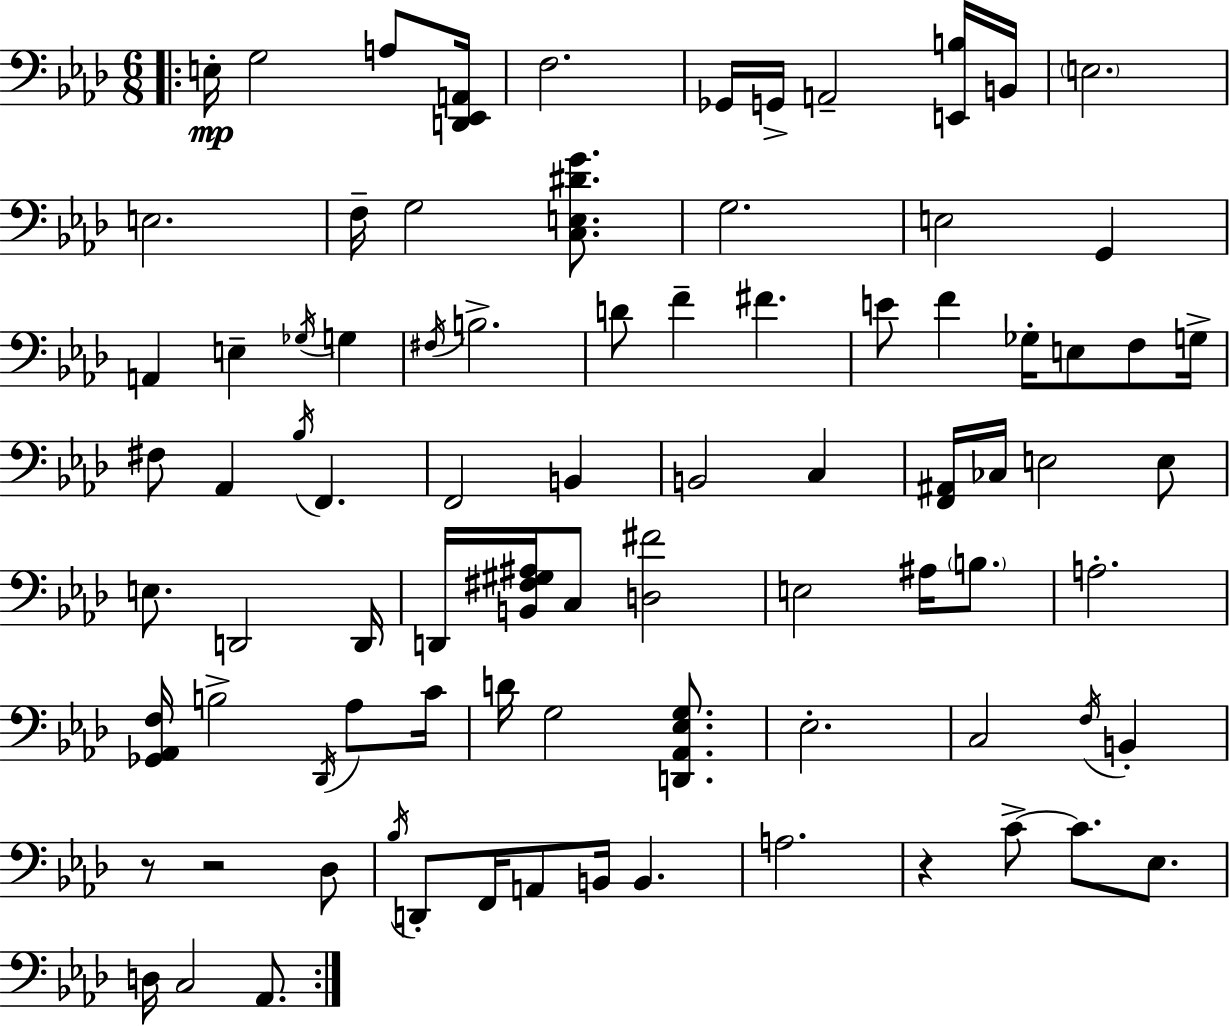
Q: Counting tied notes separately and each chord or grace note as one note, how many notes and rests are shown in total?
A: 85